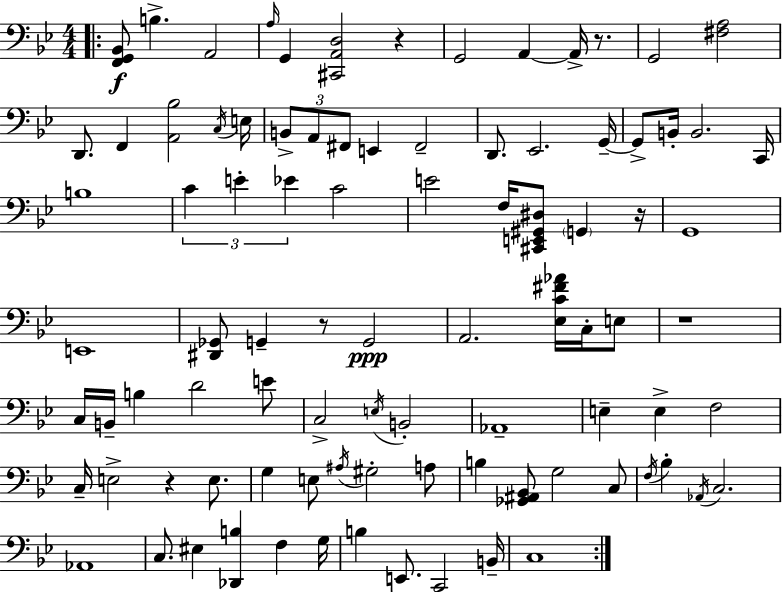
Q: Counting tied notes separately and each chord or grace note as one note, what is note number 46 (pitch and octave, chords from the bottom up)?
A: E3